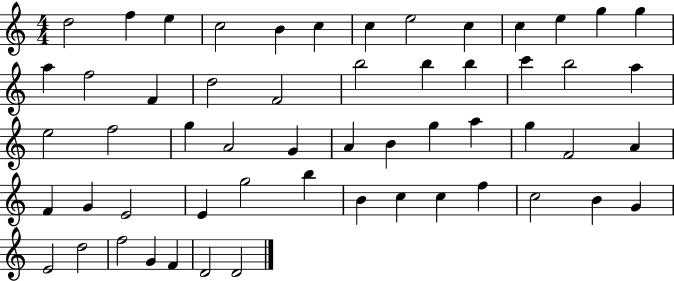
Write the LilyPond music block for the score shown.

{
  \clef treble
  \numericTimeSignature
  \time 4/4
  \key c \major
  d''2 f''4 e''4 | c''2 b'4 c''4 | c''4 e''2 c''4 | c''4 e''4 g''4 g''4 | \break a''4 f''2 f'4 | d''2 f'2 | b''2 b''4 b''4 | c'''4 b''2 a''4 | \break e''2 f''2 | g''4 a'2 g'4 | a'4 b'4 g''4 a''4 | g''4 f'2 a'4 | \break f'4 g'4 e'2 | e'4 g''2 b''4 | b'4 c''4 c''4 f''4 | c''2 b'4 g'4 | \break e'2 d''2 | f''2 g'4 f'4 | d'2 d'2 | \bar "|."
}